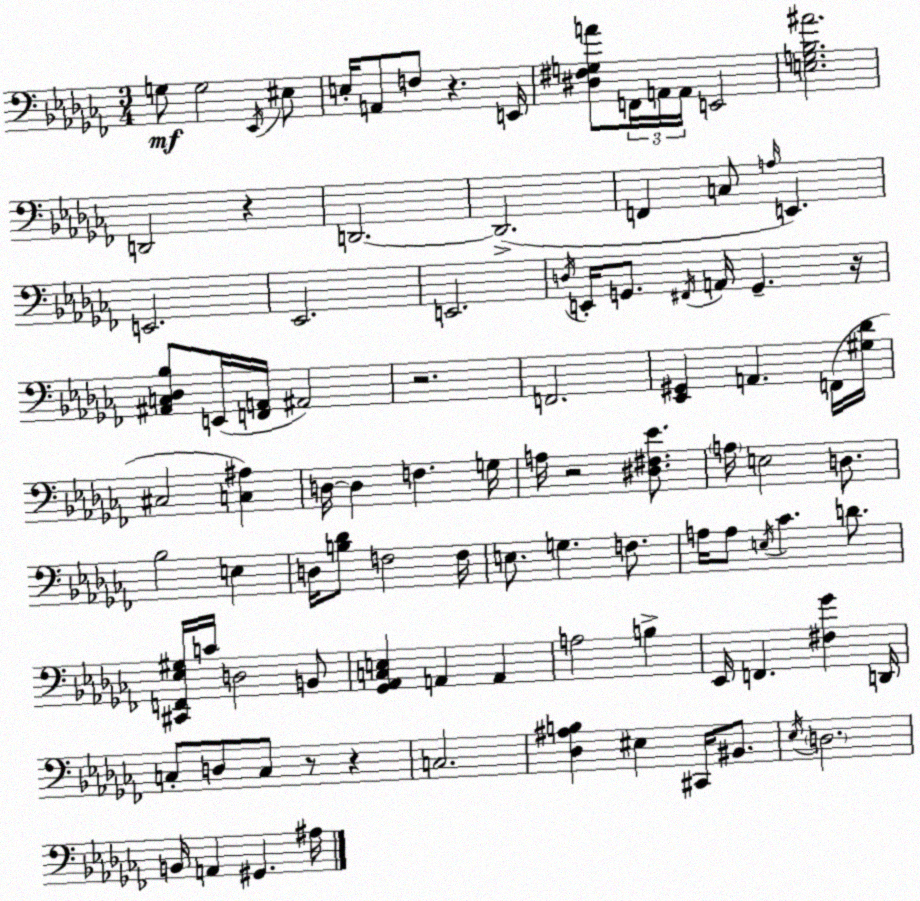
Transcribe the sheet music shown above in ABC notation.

X:1
T:
M:3/4
L:1/8
K:Abm clef=bass
!mf!=G, =G,4 {/E,,/2} ^E, | .=E,/2 =A,, =F, z3 =E,,/2 | [^D,^F,=G,=A] (3=F,,/2 =A,,/2 =A,,/2 =E,,4 | [=E,=G,B,^A]6 |
=D,,4 z2 | =D,,6- | (!accent!=D,,6 | =F,,2 =C, {=A,/2} =E,,3) |
=E,,6 | E,,6 | =E,,6 | {/=D,/2} .=E,,/2 =G,,3/2 {/^F,,/2} =A,,/2 !tenuto!=G,,3 z/2 |
[^A,,=C,D,B,] (=E,,/2 [=F,,=A,,]/2 ^A,,4) | z6 | =F,,6 | [E,,^G,,]2 =A,,3 (=F,,/2 [^G,D]/2 |
^C,4 [=C,^A,]2) | =D,/2- =D,2 =F,3 =G,/2 | =A,/2 z4 [^D,^F,E]3/2 | =A,/2 =E,4 =D,3/2 |
B,4 =E,2 | =D,/2 [=B,_D] =F,4 =F,/2 | =E,3/2 =G,3 =F,3/2 | =A,/2 =A, {/=E,/2} C3 =D3/2 |
[^C,,=F,,E,^G,]/2 =C/2 =D,4 =B,, | [G,,A,,=C,=E,]2 =A,,2 =A,,2 | =A,4 !accent!=B,2 | E,,/2 =F,,3 [^F,G]2 =D,,/2 |
.=C, =D, =C, z z2 | =C,6 | [D,^A,=B,]2 ^E,2 ^C,,/2 ^B,,3/2 | {/E,/2} =D,6 |
=B,,/2 =A,,2 ^G,,3 ^A,/2 |]